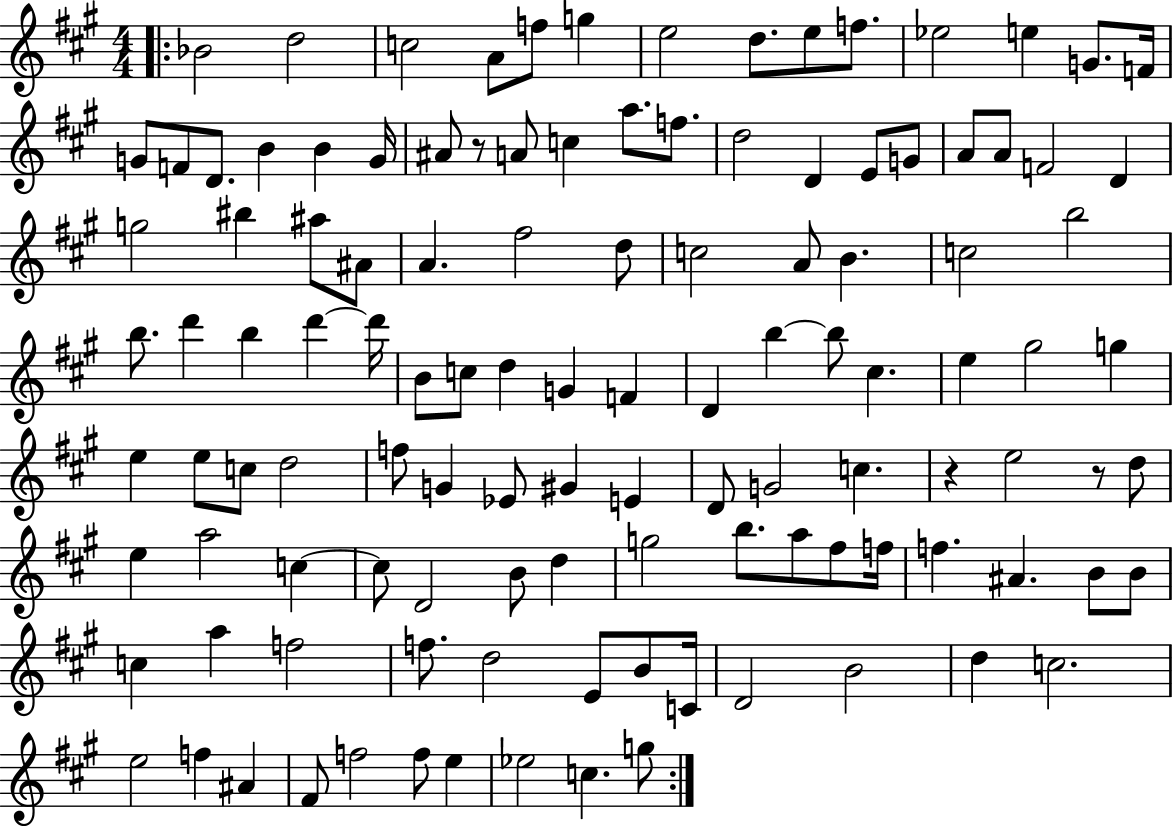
{
  \clef treble
  \numericTimeSignature
  \time 4/4
  \key a \major
  \repeat volta 2 { \bar ".|:" bes'2 d''2 | c''2 a'8 f''8 g''4 | e''2 d''8. e''8 f''8. | ees''2 e''4 g'8. f'16 | \break g'8 f'8 d'8. b'4 b'4 g'16 | ais'8 r8 a'8 c''4 a''8. f''8. | d''2 d'4 e'8 g'8 | a'8 a'8 f'2 d'4 | \break g''2 bis''4 ais''8 ais'8 | a'4. fis''2 d''8 | c''2 a'8 b'4. | c''2 b''2 | \break b''8. d'''4 b''4 d'''4~ d'''16 | b'8 c''8 d''4 g'4 f'4 | d'4 b''4~ b''8 cis''4. | e''4 gis''2 g''4 | \break e''4 e''8 c''8 d''2 | f''8 g'4 ees'8 gis'4 e'4 | d'8 g'2 c''4. | r4 e''2 r8 d''8 | \break e''4 a''2 c''4~ | c''8 d'2 b'8 d''4 | g''2 b''8. a''8 fis''8 f''16 | f''4. ais'4. b'8 b'8 | \break c''4 a''4 f''2 | f''8. d''2 e'8 b'8 c'16 | d'2 b'2 | d''4 c''2. | \break e''2 f''4 ais'4 | fis'8 f''2 f''8 e''4 | ees''2 c''4. g''8 | }
}